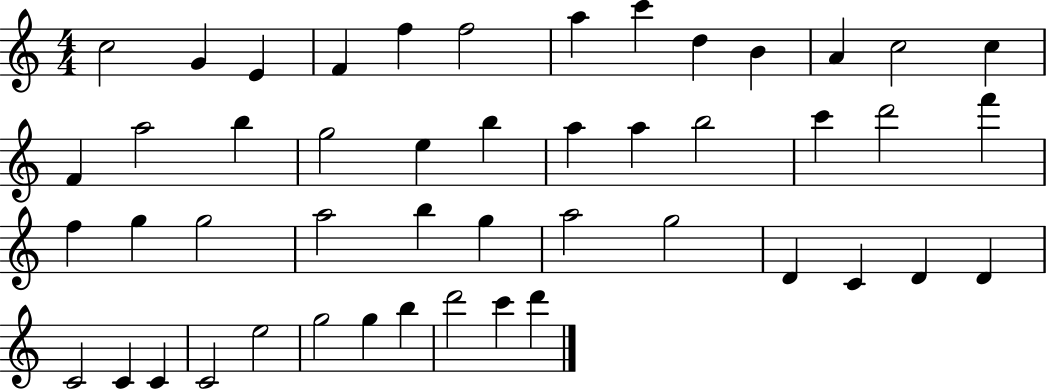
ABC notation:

X:1
T:
M:4/4
L:1/8
K:C
c4 G2 E2 | F2 f2 f4 | a2 c'2 d2 B2 | A2 c4 c2 |
F2 a4 b2 | g4 e2 b2 | a2 a2 b4 | c'2 d'4 f'2 |
f2 g2 g4 | a4 b2 g2 | a4 g4 | D2 C2 D2 D2 |
C4 C2 C2 | C4 e4 | g4 g2 b2 | d'4 c'2 d'2 |]